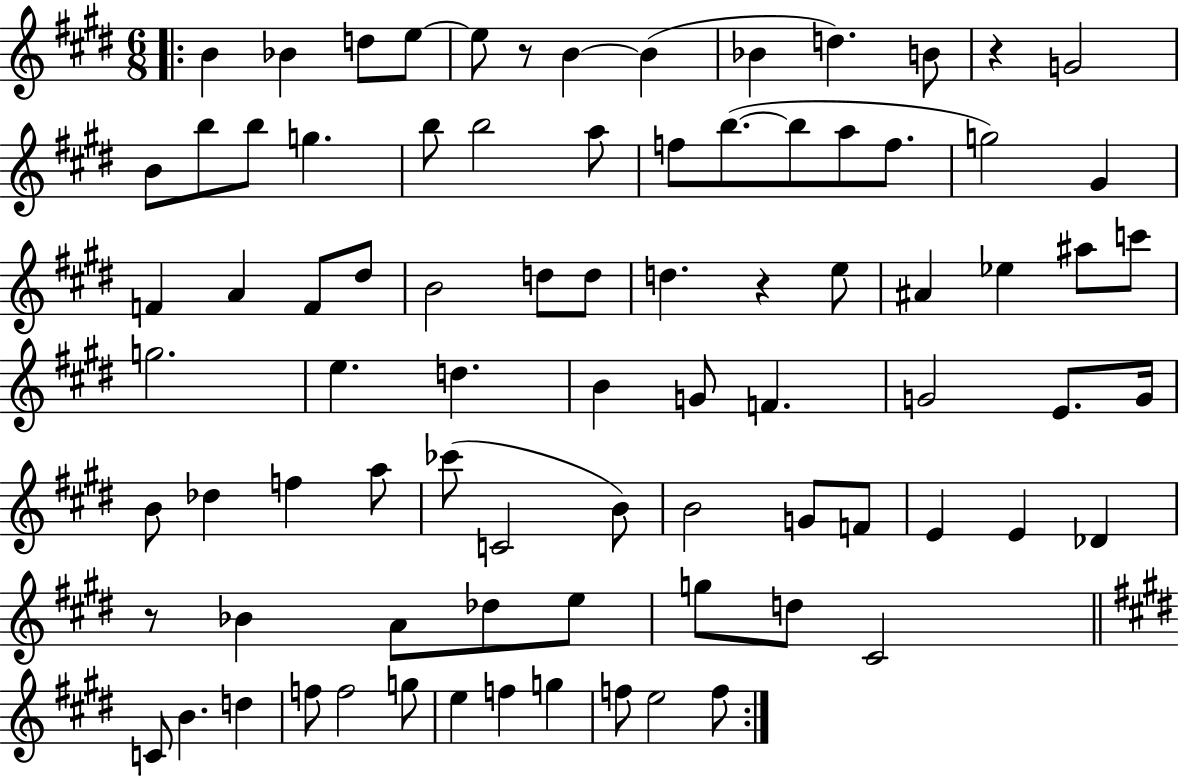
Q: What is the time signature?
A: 6/8